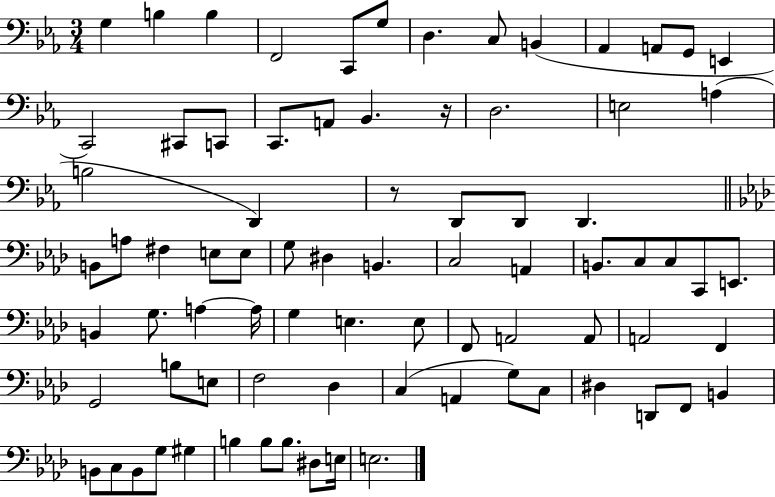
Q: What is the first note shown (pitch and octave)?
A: G3